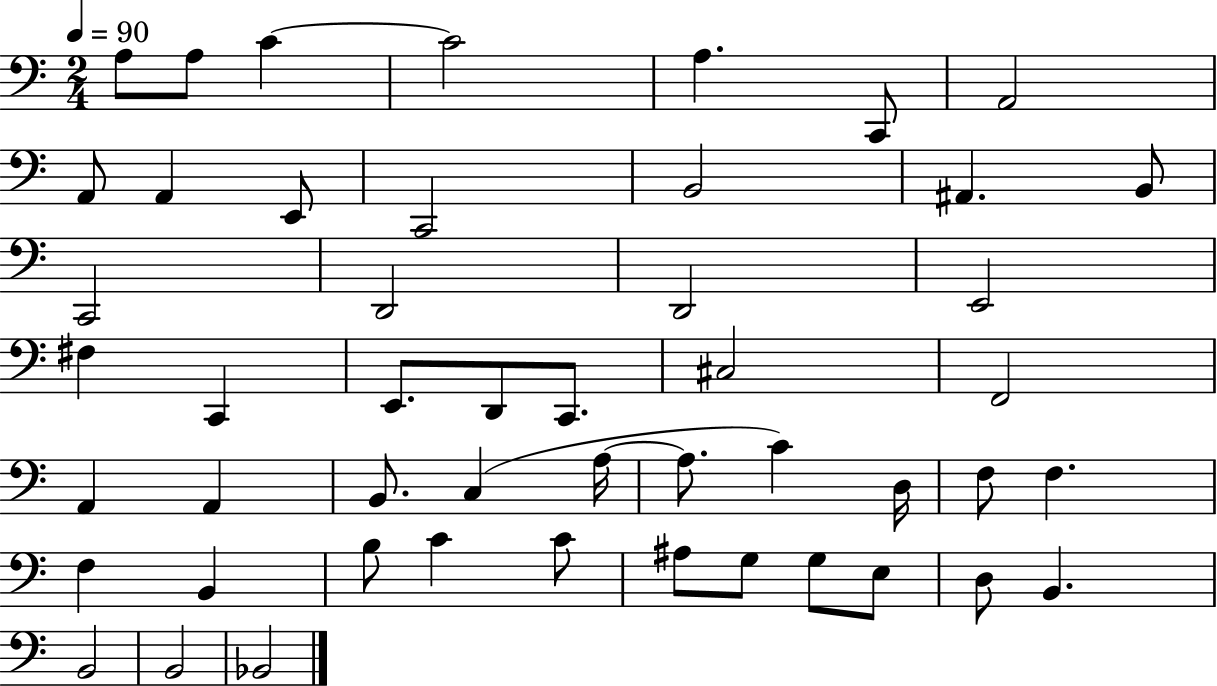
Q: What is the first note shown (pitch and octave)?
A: A3